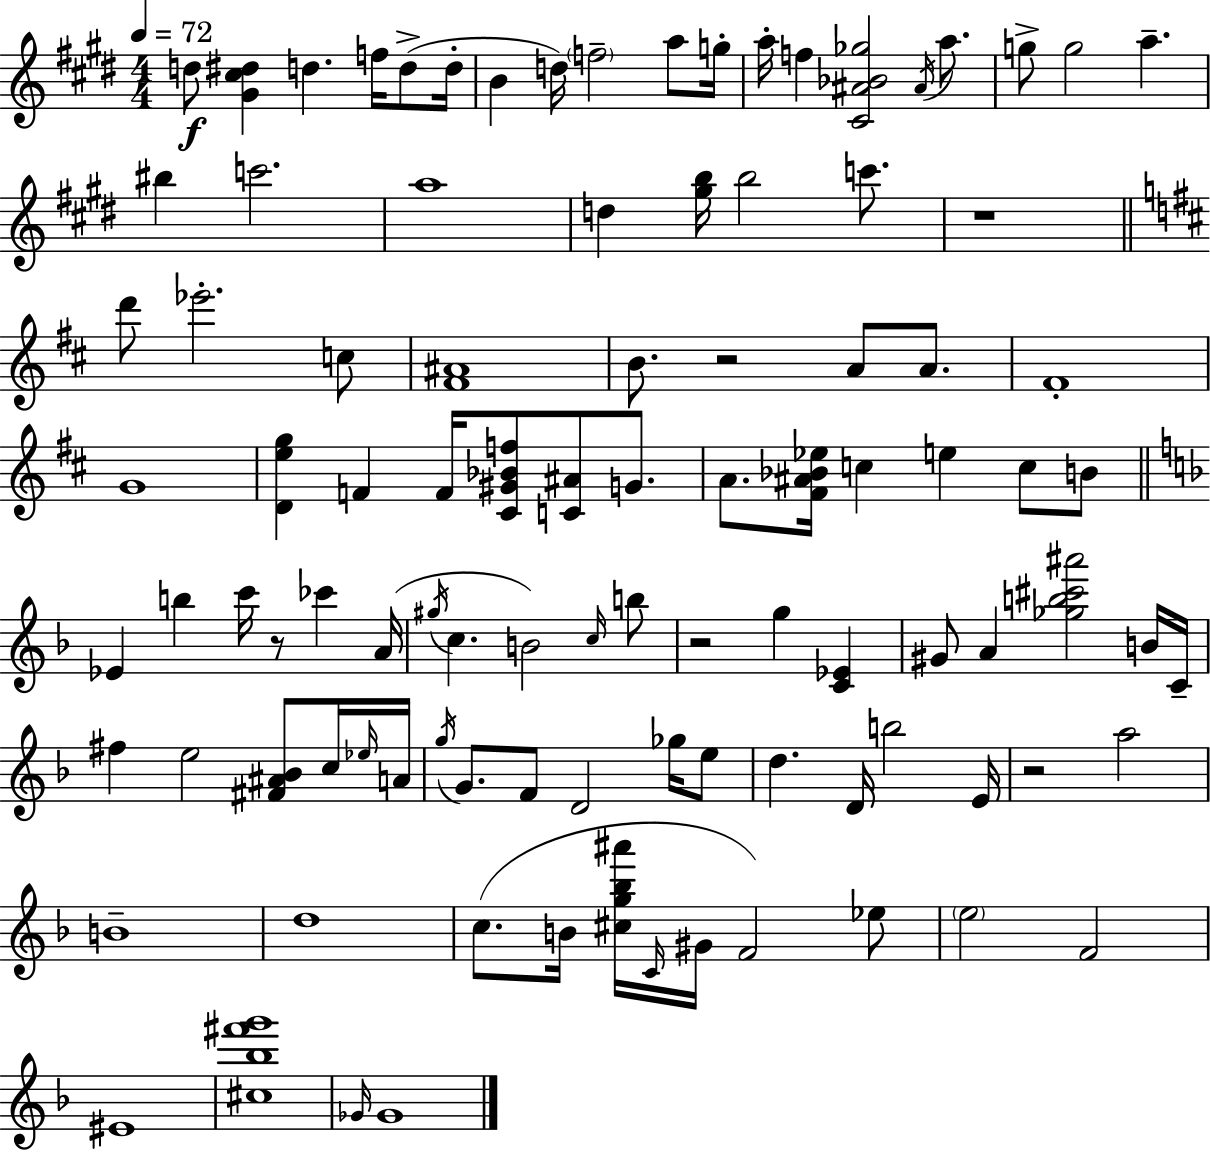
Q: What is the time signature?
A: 4/4